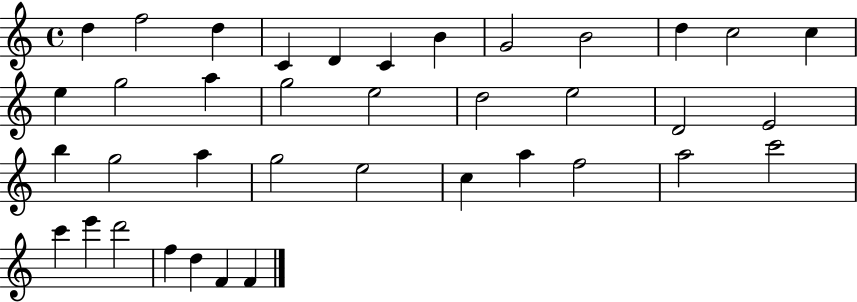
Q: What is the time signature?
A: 4/4